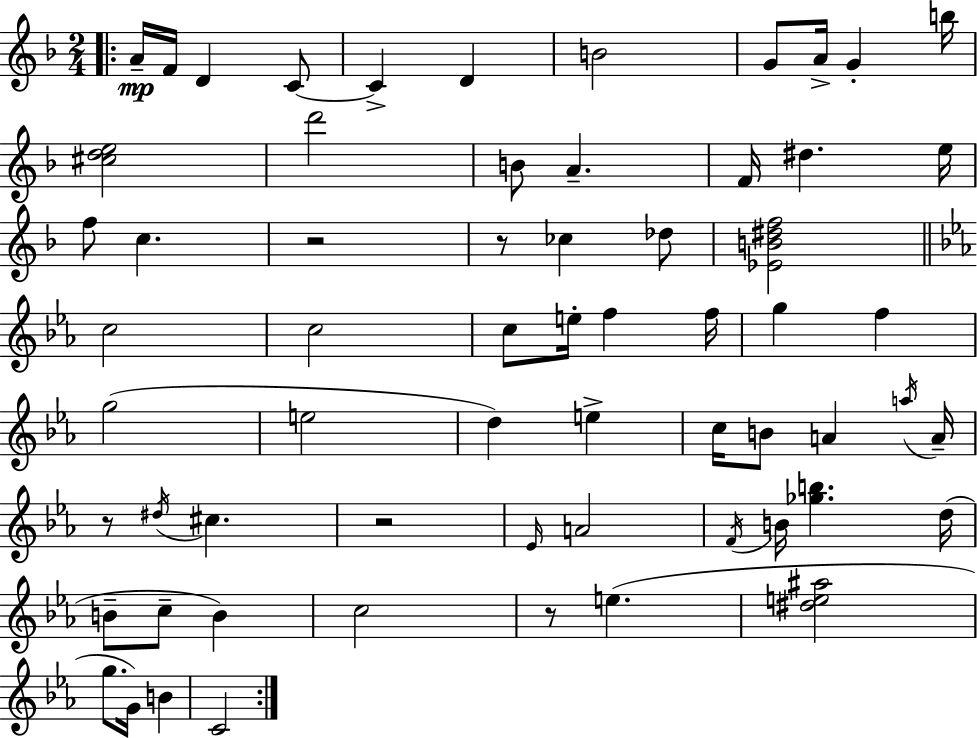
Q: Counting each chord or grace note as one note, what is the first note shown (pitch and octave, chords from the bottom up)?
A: A4